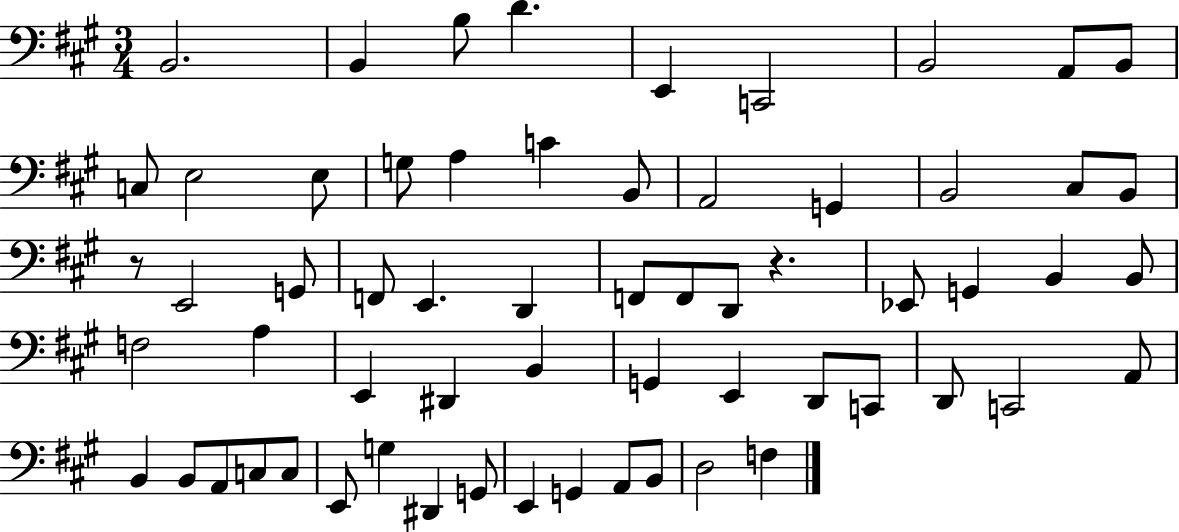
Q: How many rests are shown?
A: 2